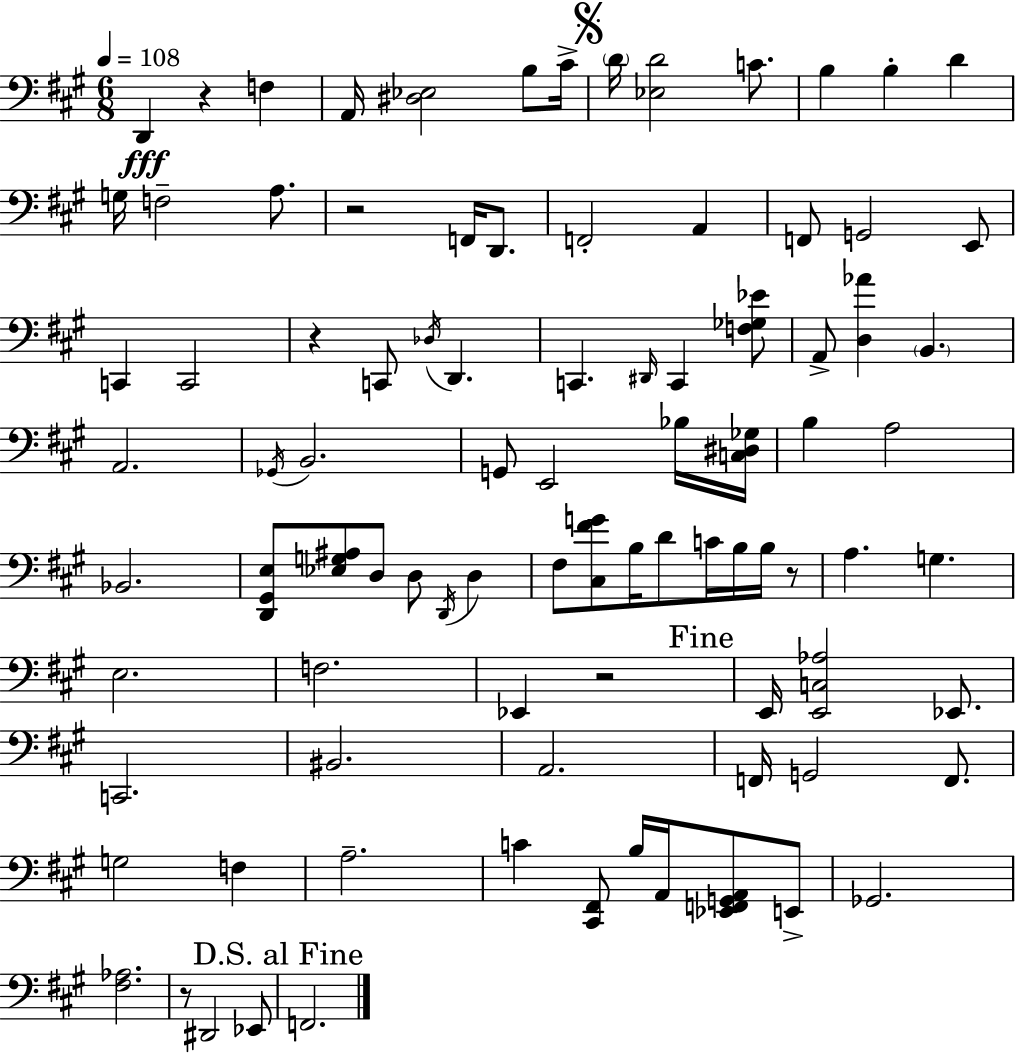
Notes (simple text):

D2/q R/q F3/q A2/s [D#3,Eb3]/h B3/e C#4/s D4/s [Eb3,D4]/h C4/e. B3/q B3/q D4/q G3/s F3/h A3/e. R/h F2/s D2/e. F2/h A2/q F2/e G2/h E2/e C2/q C2/h R/q C2/e {Db3/s} D2/q. C2/q. {D#2/s} C2/q [F3,Gb3,Eb4]/e A2/e [D3,Ab4]/q B2/q. A2/h. {Gb2/s} B2/h. G2/e E2/h Bb3/s [C3,D#3,Gb3]/s B3/q A3/h Bb2/h. [D2,G#2,E3]/e [Eb3,G3,A#3]/e D3/e D3/e {D2/s} D3/q F#3/e [C#3,F#4,G4]/e B3/s D4/e C4/s B3/s B3/s R/e A3/q. G3/q. E3/h. F3/h. Eb2/q R/h E2/s [E2,C3,Ab3]/h Eb2/e. C2/h. B#2/h. A2/h. F2/s G2/h F2/e. G3/h F3/q A3/h. C4/q [C#2,F#2]/e B3/s A2/s [Eb2,F2,G2,A2]/e E2/e Gb2/h. [F#3,Ab3]/h. R/e D#2/h Eb2/e F2/h.